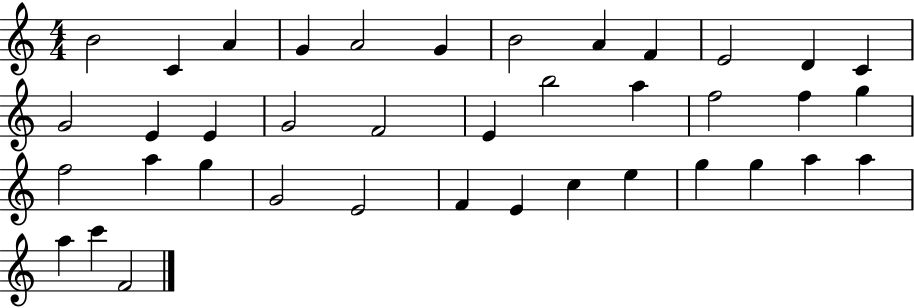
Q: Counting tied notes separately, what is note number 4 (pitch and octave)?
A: G4